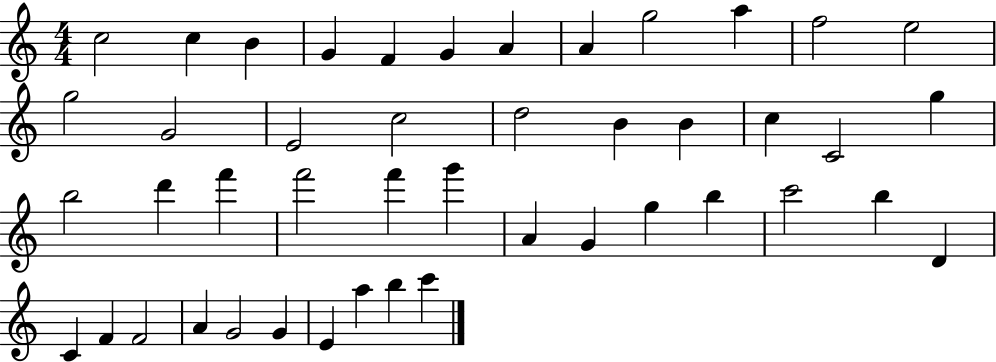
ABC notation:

X:1
T:
M:4/4
L:1/8
K:C
c4 c2 B2 | G2 F2 G2 A2 | A2 g4 a2 | f4 e4 |
g4 G4 | E4 c4 | d4 B2 B2 | c2 C4 g2 |
b4 d'2 f'2 | f'4 f'2 g'2 | A2 G2 g2 b2 | c'4 b2 D2 |
C2 F2 F4 | A2 G4 G2 | E2 a2 b2 c'2 |]